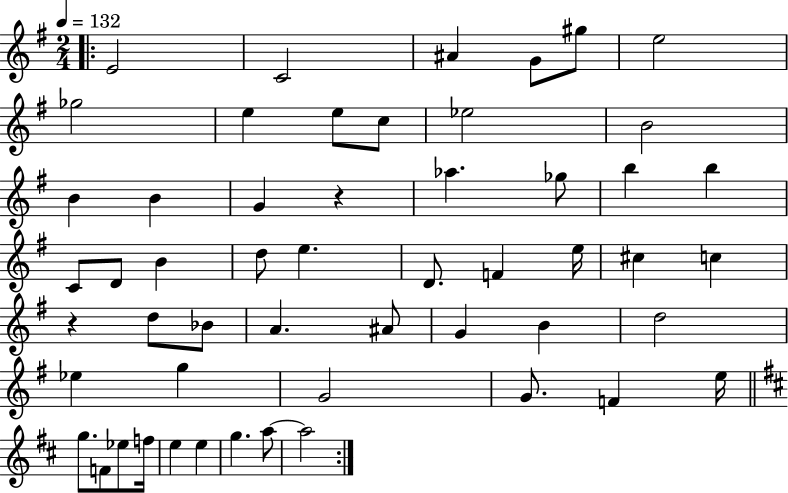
{
  \clef treble
  \numericTimeSignature
  \time 2/4
  \key g \major
  \tempo 4 = 132
  \repeat volta 2 { \bar ".|:" e'2 | c'2 | ais'4 g'8 gis''8 | e''2 | \break ges''2 | e''4 e''8 c''8 | ees''2 | b'2 | \break b'4 b'4 | g'4 r4 | aes''4. ges''8 | b''4 b''4 | \break c'8 d'8 b'4 | d''8 e''4. | d'8. f'4 e''16 | cis''4 c''4 | \break r4 d''8 bes'8 | a'4. ais'8 | g'4 b'4 | d''2 | \break ees''4 g''4 | g'2 | g'8. f'4 e''16 | \bar "||" \break \key b \minor g''8. f'8 ees''8 f''16 | e''4 e''4 | g''4. a''8~ | a''2 | \break }
}